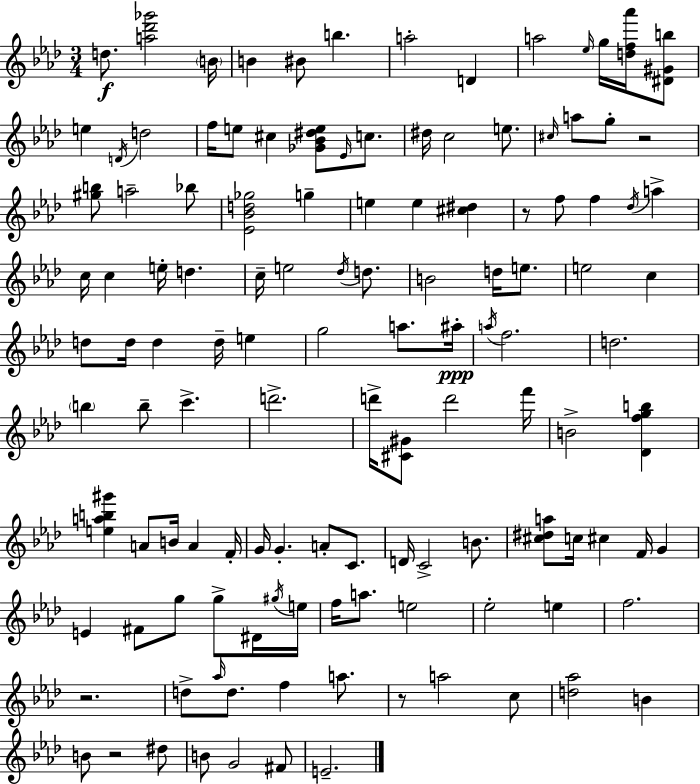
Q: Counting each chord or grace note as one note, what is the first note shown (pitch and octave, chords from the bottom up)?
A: D5